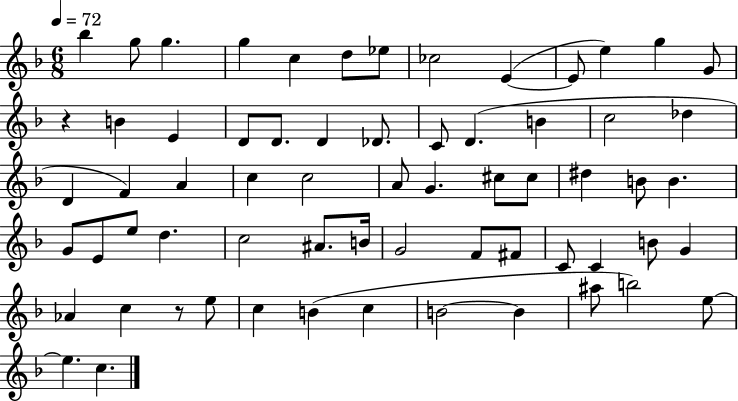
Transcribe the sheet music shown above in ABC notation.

X:1
T:
M:6/8
L:1/8
Q:1/4=72
K:F
b2 g g3 | g2 c2 d _e | _c4 (E2- | E e2) g2 G |
z2 =B2 E2 | D D3/2 D2 _D3/2 | C (D3 =B2 | c4 _d2 |
D2 F2) A2 | c2 c4 | A G3 ^c ^c | ^d2 =B =B3 |
G E e d3 | c4 ^A3/2 =B/2 | G4 F ^F | C C2 =B G2 |
_A2 c2 z e | c2 (=B2 c2 | =B4- =B2 | ^a =b4) e- |
e3 c3 |]